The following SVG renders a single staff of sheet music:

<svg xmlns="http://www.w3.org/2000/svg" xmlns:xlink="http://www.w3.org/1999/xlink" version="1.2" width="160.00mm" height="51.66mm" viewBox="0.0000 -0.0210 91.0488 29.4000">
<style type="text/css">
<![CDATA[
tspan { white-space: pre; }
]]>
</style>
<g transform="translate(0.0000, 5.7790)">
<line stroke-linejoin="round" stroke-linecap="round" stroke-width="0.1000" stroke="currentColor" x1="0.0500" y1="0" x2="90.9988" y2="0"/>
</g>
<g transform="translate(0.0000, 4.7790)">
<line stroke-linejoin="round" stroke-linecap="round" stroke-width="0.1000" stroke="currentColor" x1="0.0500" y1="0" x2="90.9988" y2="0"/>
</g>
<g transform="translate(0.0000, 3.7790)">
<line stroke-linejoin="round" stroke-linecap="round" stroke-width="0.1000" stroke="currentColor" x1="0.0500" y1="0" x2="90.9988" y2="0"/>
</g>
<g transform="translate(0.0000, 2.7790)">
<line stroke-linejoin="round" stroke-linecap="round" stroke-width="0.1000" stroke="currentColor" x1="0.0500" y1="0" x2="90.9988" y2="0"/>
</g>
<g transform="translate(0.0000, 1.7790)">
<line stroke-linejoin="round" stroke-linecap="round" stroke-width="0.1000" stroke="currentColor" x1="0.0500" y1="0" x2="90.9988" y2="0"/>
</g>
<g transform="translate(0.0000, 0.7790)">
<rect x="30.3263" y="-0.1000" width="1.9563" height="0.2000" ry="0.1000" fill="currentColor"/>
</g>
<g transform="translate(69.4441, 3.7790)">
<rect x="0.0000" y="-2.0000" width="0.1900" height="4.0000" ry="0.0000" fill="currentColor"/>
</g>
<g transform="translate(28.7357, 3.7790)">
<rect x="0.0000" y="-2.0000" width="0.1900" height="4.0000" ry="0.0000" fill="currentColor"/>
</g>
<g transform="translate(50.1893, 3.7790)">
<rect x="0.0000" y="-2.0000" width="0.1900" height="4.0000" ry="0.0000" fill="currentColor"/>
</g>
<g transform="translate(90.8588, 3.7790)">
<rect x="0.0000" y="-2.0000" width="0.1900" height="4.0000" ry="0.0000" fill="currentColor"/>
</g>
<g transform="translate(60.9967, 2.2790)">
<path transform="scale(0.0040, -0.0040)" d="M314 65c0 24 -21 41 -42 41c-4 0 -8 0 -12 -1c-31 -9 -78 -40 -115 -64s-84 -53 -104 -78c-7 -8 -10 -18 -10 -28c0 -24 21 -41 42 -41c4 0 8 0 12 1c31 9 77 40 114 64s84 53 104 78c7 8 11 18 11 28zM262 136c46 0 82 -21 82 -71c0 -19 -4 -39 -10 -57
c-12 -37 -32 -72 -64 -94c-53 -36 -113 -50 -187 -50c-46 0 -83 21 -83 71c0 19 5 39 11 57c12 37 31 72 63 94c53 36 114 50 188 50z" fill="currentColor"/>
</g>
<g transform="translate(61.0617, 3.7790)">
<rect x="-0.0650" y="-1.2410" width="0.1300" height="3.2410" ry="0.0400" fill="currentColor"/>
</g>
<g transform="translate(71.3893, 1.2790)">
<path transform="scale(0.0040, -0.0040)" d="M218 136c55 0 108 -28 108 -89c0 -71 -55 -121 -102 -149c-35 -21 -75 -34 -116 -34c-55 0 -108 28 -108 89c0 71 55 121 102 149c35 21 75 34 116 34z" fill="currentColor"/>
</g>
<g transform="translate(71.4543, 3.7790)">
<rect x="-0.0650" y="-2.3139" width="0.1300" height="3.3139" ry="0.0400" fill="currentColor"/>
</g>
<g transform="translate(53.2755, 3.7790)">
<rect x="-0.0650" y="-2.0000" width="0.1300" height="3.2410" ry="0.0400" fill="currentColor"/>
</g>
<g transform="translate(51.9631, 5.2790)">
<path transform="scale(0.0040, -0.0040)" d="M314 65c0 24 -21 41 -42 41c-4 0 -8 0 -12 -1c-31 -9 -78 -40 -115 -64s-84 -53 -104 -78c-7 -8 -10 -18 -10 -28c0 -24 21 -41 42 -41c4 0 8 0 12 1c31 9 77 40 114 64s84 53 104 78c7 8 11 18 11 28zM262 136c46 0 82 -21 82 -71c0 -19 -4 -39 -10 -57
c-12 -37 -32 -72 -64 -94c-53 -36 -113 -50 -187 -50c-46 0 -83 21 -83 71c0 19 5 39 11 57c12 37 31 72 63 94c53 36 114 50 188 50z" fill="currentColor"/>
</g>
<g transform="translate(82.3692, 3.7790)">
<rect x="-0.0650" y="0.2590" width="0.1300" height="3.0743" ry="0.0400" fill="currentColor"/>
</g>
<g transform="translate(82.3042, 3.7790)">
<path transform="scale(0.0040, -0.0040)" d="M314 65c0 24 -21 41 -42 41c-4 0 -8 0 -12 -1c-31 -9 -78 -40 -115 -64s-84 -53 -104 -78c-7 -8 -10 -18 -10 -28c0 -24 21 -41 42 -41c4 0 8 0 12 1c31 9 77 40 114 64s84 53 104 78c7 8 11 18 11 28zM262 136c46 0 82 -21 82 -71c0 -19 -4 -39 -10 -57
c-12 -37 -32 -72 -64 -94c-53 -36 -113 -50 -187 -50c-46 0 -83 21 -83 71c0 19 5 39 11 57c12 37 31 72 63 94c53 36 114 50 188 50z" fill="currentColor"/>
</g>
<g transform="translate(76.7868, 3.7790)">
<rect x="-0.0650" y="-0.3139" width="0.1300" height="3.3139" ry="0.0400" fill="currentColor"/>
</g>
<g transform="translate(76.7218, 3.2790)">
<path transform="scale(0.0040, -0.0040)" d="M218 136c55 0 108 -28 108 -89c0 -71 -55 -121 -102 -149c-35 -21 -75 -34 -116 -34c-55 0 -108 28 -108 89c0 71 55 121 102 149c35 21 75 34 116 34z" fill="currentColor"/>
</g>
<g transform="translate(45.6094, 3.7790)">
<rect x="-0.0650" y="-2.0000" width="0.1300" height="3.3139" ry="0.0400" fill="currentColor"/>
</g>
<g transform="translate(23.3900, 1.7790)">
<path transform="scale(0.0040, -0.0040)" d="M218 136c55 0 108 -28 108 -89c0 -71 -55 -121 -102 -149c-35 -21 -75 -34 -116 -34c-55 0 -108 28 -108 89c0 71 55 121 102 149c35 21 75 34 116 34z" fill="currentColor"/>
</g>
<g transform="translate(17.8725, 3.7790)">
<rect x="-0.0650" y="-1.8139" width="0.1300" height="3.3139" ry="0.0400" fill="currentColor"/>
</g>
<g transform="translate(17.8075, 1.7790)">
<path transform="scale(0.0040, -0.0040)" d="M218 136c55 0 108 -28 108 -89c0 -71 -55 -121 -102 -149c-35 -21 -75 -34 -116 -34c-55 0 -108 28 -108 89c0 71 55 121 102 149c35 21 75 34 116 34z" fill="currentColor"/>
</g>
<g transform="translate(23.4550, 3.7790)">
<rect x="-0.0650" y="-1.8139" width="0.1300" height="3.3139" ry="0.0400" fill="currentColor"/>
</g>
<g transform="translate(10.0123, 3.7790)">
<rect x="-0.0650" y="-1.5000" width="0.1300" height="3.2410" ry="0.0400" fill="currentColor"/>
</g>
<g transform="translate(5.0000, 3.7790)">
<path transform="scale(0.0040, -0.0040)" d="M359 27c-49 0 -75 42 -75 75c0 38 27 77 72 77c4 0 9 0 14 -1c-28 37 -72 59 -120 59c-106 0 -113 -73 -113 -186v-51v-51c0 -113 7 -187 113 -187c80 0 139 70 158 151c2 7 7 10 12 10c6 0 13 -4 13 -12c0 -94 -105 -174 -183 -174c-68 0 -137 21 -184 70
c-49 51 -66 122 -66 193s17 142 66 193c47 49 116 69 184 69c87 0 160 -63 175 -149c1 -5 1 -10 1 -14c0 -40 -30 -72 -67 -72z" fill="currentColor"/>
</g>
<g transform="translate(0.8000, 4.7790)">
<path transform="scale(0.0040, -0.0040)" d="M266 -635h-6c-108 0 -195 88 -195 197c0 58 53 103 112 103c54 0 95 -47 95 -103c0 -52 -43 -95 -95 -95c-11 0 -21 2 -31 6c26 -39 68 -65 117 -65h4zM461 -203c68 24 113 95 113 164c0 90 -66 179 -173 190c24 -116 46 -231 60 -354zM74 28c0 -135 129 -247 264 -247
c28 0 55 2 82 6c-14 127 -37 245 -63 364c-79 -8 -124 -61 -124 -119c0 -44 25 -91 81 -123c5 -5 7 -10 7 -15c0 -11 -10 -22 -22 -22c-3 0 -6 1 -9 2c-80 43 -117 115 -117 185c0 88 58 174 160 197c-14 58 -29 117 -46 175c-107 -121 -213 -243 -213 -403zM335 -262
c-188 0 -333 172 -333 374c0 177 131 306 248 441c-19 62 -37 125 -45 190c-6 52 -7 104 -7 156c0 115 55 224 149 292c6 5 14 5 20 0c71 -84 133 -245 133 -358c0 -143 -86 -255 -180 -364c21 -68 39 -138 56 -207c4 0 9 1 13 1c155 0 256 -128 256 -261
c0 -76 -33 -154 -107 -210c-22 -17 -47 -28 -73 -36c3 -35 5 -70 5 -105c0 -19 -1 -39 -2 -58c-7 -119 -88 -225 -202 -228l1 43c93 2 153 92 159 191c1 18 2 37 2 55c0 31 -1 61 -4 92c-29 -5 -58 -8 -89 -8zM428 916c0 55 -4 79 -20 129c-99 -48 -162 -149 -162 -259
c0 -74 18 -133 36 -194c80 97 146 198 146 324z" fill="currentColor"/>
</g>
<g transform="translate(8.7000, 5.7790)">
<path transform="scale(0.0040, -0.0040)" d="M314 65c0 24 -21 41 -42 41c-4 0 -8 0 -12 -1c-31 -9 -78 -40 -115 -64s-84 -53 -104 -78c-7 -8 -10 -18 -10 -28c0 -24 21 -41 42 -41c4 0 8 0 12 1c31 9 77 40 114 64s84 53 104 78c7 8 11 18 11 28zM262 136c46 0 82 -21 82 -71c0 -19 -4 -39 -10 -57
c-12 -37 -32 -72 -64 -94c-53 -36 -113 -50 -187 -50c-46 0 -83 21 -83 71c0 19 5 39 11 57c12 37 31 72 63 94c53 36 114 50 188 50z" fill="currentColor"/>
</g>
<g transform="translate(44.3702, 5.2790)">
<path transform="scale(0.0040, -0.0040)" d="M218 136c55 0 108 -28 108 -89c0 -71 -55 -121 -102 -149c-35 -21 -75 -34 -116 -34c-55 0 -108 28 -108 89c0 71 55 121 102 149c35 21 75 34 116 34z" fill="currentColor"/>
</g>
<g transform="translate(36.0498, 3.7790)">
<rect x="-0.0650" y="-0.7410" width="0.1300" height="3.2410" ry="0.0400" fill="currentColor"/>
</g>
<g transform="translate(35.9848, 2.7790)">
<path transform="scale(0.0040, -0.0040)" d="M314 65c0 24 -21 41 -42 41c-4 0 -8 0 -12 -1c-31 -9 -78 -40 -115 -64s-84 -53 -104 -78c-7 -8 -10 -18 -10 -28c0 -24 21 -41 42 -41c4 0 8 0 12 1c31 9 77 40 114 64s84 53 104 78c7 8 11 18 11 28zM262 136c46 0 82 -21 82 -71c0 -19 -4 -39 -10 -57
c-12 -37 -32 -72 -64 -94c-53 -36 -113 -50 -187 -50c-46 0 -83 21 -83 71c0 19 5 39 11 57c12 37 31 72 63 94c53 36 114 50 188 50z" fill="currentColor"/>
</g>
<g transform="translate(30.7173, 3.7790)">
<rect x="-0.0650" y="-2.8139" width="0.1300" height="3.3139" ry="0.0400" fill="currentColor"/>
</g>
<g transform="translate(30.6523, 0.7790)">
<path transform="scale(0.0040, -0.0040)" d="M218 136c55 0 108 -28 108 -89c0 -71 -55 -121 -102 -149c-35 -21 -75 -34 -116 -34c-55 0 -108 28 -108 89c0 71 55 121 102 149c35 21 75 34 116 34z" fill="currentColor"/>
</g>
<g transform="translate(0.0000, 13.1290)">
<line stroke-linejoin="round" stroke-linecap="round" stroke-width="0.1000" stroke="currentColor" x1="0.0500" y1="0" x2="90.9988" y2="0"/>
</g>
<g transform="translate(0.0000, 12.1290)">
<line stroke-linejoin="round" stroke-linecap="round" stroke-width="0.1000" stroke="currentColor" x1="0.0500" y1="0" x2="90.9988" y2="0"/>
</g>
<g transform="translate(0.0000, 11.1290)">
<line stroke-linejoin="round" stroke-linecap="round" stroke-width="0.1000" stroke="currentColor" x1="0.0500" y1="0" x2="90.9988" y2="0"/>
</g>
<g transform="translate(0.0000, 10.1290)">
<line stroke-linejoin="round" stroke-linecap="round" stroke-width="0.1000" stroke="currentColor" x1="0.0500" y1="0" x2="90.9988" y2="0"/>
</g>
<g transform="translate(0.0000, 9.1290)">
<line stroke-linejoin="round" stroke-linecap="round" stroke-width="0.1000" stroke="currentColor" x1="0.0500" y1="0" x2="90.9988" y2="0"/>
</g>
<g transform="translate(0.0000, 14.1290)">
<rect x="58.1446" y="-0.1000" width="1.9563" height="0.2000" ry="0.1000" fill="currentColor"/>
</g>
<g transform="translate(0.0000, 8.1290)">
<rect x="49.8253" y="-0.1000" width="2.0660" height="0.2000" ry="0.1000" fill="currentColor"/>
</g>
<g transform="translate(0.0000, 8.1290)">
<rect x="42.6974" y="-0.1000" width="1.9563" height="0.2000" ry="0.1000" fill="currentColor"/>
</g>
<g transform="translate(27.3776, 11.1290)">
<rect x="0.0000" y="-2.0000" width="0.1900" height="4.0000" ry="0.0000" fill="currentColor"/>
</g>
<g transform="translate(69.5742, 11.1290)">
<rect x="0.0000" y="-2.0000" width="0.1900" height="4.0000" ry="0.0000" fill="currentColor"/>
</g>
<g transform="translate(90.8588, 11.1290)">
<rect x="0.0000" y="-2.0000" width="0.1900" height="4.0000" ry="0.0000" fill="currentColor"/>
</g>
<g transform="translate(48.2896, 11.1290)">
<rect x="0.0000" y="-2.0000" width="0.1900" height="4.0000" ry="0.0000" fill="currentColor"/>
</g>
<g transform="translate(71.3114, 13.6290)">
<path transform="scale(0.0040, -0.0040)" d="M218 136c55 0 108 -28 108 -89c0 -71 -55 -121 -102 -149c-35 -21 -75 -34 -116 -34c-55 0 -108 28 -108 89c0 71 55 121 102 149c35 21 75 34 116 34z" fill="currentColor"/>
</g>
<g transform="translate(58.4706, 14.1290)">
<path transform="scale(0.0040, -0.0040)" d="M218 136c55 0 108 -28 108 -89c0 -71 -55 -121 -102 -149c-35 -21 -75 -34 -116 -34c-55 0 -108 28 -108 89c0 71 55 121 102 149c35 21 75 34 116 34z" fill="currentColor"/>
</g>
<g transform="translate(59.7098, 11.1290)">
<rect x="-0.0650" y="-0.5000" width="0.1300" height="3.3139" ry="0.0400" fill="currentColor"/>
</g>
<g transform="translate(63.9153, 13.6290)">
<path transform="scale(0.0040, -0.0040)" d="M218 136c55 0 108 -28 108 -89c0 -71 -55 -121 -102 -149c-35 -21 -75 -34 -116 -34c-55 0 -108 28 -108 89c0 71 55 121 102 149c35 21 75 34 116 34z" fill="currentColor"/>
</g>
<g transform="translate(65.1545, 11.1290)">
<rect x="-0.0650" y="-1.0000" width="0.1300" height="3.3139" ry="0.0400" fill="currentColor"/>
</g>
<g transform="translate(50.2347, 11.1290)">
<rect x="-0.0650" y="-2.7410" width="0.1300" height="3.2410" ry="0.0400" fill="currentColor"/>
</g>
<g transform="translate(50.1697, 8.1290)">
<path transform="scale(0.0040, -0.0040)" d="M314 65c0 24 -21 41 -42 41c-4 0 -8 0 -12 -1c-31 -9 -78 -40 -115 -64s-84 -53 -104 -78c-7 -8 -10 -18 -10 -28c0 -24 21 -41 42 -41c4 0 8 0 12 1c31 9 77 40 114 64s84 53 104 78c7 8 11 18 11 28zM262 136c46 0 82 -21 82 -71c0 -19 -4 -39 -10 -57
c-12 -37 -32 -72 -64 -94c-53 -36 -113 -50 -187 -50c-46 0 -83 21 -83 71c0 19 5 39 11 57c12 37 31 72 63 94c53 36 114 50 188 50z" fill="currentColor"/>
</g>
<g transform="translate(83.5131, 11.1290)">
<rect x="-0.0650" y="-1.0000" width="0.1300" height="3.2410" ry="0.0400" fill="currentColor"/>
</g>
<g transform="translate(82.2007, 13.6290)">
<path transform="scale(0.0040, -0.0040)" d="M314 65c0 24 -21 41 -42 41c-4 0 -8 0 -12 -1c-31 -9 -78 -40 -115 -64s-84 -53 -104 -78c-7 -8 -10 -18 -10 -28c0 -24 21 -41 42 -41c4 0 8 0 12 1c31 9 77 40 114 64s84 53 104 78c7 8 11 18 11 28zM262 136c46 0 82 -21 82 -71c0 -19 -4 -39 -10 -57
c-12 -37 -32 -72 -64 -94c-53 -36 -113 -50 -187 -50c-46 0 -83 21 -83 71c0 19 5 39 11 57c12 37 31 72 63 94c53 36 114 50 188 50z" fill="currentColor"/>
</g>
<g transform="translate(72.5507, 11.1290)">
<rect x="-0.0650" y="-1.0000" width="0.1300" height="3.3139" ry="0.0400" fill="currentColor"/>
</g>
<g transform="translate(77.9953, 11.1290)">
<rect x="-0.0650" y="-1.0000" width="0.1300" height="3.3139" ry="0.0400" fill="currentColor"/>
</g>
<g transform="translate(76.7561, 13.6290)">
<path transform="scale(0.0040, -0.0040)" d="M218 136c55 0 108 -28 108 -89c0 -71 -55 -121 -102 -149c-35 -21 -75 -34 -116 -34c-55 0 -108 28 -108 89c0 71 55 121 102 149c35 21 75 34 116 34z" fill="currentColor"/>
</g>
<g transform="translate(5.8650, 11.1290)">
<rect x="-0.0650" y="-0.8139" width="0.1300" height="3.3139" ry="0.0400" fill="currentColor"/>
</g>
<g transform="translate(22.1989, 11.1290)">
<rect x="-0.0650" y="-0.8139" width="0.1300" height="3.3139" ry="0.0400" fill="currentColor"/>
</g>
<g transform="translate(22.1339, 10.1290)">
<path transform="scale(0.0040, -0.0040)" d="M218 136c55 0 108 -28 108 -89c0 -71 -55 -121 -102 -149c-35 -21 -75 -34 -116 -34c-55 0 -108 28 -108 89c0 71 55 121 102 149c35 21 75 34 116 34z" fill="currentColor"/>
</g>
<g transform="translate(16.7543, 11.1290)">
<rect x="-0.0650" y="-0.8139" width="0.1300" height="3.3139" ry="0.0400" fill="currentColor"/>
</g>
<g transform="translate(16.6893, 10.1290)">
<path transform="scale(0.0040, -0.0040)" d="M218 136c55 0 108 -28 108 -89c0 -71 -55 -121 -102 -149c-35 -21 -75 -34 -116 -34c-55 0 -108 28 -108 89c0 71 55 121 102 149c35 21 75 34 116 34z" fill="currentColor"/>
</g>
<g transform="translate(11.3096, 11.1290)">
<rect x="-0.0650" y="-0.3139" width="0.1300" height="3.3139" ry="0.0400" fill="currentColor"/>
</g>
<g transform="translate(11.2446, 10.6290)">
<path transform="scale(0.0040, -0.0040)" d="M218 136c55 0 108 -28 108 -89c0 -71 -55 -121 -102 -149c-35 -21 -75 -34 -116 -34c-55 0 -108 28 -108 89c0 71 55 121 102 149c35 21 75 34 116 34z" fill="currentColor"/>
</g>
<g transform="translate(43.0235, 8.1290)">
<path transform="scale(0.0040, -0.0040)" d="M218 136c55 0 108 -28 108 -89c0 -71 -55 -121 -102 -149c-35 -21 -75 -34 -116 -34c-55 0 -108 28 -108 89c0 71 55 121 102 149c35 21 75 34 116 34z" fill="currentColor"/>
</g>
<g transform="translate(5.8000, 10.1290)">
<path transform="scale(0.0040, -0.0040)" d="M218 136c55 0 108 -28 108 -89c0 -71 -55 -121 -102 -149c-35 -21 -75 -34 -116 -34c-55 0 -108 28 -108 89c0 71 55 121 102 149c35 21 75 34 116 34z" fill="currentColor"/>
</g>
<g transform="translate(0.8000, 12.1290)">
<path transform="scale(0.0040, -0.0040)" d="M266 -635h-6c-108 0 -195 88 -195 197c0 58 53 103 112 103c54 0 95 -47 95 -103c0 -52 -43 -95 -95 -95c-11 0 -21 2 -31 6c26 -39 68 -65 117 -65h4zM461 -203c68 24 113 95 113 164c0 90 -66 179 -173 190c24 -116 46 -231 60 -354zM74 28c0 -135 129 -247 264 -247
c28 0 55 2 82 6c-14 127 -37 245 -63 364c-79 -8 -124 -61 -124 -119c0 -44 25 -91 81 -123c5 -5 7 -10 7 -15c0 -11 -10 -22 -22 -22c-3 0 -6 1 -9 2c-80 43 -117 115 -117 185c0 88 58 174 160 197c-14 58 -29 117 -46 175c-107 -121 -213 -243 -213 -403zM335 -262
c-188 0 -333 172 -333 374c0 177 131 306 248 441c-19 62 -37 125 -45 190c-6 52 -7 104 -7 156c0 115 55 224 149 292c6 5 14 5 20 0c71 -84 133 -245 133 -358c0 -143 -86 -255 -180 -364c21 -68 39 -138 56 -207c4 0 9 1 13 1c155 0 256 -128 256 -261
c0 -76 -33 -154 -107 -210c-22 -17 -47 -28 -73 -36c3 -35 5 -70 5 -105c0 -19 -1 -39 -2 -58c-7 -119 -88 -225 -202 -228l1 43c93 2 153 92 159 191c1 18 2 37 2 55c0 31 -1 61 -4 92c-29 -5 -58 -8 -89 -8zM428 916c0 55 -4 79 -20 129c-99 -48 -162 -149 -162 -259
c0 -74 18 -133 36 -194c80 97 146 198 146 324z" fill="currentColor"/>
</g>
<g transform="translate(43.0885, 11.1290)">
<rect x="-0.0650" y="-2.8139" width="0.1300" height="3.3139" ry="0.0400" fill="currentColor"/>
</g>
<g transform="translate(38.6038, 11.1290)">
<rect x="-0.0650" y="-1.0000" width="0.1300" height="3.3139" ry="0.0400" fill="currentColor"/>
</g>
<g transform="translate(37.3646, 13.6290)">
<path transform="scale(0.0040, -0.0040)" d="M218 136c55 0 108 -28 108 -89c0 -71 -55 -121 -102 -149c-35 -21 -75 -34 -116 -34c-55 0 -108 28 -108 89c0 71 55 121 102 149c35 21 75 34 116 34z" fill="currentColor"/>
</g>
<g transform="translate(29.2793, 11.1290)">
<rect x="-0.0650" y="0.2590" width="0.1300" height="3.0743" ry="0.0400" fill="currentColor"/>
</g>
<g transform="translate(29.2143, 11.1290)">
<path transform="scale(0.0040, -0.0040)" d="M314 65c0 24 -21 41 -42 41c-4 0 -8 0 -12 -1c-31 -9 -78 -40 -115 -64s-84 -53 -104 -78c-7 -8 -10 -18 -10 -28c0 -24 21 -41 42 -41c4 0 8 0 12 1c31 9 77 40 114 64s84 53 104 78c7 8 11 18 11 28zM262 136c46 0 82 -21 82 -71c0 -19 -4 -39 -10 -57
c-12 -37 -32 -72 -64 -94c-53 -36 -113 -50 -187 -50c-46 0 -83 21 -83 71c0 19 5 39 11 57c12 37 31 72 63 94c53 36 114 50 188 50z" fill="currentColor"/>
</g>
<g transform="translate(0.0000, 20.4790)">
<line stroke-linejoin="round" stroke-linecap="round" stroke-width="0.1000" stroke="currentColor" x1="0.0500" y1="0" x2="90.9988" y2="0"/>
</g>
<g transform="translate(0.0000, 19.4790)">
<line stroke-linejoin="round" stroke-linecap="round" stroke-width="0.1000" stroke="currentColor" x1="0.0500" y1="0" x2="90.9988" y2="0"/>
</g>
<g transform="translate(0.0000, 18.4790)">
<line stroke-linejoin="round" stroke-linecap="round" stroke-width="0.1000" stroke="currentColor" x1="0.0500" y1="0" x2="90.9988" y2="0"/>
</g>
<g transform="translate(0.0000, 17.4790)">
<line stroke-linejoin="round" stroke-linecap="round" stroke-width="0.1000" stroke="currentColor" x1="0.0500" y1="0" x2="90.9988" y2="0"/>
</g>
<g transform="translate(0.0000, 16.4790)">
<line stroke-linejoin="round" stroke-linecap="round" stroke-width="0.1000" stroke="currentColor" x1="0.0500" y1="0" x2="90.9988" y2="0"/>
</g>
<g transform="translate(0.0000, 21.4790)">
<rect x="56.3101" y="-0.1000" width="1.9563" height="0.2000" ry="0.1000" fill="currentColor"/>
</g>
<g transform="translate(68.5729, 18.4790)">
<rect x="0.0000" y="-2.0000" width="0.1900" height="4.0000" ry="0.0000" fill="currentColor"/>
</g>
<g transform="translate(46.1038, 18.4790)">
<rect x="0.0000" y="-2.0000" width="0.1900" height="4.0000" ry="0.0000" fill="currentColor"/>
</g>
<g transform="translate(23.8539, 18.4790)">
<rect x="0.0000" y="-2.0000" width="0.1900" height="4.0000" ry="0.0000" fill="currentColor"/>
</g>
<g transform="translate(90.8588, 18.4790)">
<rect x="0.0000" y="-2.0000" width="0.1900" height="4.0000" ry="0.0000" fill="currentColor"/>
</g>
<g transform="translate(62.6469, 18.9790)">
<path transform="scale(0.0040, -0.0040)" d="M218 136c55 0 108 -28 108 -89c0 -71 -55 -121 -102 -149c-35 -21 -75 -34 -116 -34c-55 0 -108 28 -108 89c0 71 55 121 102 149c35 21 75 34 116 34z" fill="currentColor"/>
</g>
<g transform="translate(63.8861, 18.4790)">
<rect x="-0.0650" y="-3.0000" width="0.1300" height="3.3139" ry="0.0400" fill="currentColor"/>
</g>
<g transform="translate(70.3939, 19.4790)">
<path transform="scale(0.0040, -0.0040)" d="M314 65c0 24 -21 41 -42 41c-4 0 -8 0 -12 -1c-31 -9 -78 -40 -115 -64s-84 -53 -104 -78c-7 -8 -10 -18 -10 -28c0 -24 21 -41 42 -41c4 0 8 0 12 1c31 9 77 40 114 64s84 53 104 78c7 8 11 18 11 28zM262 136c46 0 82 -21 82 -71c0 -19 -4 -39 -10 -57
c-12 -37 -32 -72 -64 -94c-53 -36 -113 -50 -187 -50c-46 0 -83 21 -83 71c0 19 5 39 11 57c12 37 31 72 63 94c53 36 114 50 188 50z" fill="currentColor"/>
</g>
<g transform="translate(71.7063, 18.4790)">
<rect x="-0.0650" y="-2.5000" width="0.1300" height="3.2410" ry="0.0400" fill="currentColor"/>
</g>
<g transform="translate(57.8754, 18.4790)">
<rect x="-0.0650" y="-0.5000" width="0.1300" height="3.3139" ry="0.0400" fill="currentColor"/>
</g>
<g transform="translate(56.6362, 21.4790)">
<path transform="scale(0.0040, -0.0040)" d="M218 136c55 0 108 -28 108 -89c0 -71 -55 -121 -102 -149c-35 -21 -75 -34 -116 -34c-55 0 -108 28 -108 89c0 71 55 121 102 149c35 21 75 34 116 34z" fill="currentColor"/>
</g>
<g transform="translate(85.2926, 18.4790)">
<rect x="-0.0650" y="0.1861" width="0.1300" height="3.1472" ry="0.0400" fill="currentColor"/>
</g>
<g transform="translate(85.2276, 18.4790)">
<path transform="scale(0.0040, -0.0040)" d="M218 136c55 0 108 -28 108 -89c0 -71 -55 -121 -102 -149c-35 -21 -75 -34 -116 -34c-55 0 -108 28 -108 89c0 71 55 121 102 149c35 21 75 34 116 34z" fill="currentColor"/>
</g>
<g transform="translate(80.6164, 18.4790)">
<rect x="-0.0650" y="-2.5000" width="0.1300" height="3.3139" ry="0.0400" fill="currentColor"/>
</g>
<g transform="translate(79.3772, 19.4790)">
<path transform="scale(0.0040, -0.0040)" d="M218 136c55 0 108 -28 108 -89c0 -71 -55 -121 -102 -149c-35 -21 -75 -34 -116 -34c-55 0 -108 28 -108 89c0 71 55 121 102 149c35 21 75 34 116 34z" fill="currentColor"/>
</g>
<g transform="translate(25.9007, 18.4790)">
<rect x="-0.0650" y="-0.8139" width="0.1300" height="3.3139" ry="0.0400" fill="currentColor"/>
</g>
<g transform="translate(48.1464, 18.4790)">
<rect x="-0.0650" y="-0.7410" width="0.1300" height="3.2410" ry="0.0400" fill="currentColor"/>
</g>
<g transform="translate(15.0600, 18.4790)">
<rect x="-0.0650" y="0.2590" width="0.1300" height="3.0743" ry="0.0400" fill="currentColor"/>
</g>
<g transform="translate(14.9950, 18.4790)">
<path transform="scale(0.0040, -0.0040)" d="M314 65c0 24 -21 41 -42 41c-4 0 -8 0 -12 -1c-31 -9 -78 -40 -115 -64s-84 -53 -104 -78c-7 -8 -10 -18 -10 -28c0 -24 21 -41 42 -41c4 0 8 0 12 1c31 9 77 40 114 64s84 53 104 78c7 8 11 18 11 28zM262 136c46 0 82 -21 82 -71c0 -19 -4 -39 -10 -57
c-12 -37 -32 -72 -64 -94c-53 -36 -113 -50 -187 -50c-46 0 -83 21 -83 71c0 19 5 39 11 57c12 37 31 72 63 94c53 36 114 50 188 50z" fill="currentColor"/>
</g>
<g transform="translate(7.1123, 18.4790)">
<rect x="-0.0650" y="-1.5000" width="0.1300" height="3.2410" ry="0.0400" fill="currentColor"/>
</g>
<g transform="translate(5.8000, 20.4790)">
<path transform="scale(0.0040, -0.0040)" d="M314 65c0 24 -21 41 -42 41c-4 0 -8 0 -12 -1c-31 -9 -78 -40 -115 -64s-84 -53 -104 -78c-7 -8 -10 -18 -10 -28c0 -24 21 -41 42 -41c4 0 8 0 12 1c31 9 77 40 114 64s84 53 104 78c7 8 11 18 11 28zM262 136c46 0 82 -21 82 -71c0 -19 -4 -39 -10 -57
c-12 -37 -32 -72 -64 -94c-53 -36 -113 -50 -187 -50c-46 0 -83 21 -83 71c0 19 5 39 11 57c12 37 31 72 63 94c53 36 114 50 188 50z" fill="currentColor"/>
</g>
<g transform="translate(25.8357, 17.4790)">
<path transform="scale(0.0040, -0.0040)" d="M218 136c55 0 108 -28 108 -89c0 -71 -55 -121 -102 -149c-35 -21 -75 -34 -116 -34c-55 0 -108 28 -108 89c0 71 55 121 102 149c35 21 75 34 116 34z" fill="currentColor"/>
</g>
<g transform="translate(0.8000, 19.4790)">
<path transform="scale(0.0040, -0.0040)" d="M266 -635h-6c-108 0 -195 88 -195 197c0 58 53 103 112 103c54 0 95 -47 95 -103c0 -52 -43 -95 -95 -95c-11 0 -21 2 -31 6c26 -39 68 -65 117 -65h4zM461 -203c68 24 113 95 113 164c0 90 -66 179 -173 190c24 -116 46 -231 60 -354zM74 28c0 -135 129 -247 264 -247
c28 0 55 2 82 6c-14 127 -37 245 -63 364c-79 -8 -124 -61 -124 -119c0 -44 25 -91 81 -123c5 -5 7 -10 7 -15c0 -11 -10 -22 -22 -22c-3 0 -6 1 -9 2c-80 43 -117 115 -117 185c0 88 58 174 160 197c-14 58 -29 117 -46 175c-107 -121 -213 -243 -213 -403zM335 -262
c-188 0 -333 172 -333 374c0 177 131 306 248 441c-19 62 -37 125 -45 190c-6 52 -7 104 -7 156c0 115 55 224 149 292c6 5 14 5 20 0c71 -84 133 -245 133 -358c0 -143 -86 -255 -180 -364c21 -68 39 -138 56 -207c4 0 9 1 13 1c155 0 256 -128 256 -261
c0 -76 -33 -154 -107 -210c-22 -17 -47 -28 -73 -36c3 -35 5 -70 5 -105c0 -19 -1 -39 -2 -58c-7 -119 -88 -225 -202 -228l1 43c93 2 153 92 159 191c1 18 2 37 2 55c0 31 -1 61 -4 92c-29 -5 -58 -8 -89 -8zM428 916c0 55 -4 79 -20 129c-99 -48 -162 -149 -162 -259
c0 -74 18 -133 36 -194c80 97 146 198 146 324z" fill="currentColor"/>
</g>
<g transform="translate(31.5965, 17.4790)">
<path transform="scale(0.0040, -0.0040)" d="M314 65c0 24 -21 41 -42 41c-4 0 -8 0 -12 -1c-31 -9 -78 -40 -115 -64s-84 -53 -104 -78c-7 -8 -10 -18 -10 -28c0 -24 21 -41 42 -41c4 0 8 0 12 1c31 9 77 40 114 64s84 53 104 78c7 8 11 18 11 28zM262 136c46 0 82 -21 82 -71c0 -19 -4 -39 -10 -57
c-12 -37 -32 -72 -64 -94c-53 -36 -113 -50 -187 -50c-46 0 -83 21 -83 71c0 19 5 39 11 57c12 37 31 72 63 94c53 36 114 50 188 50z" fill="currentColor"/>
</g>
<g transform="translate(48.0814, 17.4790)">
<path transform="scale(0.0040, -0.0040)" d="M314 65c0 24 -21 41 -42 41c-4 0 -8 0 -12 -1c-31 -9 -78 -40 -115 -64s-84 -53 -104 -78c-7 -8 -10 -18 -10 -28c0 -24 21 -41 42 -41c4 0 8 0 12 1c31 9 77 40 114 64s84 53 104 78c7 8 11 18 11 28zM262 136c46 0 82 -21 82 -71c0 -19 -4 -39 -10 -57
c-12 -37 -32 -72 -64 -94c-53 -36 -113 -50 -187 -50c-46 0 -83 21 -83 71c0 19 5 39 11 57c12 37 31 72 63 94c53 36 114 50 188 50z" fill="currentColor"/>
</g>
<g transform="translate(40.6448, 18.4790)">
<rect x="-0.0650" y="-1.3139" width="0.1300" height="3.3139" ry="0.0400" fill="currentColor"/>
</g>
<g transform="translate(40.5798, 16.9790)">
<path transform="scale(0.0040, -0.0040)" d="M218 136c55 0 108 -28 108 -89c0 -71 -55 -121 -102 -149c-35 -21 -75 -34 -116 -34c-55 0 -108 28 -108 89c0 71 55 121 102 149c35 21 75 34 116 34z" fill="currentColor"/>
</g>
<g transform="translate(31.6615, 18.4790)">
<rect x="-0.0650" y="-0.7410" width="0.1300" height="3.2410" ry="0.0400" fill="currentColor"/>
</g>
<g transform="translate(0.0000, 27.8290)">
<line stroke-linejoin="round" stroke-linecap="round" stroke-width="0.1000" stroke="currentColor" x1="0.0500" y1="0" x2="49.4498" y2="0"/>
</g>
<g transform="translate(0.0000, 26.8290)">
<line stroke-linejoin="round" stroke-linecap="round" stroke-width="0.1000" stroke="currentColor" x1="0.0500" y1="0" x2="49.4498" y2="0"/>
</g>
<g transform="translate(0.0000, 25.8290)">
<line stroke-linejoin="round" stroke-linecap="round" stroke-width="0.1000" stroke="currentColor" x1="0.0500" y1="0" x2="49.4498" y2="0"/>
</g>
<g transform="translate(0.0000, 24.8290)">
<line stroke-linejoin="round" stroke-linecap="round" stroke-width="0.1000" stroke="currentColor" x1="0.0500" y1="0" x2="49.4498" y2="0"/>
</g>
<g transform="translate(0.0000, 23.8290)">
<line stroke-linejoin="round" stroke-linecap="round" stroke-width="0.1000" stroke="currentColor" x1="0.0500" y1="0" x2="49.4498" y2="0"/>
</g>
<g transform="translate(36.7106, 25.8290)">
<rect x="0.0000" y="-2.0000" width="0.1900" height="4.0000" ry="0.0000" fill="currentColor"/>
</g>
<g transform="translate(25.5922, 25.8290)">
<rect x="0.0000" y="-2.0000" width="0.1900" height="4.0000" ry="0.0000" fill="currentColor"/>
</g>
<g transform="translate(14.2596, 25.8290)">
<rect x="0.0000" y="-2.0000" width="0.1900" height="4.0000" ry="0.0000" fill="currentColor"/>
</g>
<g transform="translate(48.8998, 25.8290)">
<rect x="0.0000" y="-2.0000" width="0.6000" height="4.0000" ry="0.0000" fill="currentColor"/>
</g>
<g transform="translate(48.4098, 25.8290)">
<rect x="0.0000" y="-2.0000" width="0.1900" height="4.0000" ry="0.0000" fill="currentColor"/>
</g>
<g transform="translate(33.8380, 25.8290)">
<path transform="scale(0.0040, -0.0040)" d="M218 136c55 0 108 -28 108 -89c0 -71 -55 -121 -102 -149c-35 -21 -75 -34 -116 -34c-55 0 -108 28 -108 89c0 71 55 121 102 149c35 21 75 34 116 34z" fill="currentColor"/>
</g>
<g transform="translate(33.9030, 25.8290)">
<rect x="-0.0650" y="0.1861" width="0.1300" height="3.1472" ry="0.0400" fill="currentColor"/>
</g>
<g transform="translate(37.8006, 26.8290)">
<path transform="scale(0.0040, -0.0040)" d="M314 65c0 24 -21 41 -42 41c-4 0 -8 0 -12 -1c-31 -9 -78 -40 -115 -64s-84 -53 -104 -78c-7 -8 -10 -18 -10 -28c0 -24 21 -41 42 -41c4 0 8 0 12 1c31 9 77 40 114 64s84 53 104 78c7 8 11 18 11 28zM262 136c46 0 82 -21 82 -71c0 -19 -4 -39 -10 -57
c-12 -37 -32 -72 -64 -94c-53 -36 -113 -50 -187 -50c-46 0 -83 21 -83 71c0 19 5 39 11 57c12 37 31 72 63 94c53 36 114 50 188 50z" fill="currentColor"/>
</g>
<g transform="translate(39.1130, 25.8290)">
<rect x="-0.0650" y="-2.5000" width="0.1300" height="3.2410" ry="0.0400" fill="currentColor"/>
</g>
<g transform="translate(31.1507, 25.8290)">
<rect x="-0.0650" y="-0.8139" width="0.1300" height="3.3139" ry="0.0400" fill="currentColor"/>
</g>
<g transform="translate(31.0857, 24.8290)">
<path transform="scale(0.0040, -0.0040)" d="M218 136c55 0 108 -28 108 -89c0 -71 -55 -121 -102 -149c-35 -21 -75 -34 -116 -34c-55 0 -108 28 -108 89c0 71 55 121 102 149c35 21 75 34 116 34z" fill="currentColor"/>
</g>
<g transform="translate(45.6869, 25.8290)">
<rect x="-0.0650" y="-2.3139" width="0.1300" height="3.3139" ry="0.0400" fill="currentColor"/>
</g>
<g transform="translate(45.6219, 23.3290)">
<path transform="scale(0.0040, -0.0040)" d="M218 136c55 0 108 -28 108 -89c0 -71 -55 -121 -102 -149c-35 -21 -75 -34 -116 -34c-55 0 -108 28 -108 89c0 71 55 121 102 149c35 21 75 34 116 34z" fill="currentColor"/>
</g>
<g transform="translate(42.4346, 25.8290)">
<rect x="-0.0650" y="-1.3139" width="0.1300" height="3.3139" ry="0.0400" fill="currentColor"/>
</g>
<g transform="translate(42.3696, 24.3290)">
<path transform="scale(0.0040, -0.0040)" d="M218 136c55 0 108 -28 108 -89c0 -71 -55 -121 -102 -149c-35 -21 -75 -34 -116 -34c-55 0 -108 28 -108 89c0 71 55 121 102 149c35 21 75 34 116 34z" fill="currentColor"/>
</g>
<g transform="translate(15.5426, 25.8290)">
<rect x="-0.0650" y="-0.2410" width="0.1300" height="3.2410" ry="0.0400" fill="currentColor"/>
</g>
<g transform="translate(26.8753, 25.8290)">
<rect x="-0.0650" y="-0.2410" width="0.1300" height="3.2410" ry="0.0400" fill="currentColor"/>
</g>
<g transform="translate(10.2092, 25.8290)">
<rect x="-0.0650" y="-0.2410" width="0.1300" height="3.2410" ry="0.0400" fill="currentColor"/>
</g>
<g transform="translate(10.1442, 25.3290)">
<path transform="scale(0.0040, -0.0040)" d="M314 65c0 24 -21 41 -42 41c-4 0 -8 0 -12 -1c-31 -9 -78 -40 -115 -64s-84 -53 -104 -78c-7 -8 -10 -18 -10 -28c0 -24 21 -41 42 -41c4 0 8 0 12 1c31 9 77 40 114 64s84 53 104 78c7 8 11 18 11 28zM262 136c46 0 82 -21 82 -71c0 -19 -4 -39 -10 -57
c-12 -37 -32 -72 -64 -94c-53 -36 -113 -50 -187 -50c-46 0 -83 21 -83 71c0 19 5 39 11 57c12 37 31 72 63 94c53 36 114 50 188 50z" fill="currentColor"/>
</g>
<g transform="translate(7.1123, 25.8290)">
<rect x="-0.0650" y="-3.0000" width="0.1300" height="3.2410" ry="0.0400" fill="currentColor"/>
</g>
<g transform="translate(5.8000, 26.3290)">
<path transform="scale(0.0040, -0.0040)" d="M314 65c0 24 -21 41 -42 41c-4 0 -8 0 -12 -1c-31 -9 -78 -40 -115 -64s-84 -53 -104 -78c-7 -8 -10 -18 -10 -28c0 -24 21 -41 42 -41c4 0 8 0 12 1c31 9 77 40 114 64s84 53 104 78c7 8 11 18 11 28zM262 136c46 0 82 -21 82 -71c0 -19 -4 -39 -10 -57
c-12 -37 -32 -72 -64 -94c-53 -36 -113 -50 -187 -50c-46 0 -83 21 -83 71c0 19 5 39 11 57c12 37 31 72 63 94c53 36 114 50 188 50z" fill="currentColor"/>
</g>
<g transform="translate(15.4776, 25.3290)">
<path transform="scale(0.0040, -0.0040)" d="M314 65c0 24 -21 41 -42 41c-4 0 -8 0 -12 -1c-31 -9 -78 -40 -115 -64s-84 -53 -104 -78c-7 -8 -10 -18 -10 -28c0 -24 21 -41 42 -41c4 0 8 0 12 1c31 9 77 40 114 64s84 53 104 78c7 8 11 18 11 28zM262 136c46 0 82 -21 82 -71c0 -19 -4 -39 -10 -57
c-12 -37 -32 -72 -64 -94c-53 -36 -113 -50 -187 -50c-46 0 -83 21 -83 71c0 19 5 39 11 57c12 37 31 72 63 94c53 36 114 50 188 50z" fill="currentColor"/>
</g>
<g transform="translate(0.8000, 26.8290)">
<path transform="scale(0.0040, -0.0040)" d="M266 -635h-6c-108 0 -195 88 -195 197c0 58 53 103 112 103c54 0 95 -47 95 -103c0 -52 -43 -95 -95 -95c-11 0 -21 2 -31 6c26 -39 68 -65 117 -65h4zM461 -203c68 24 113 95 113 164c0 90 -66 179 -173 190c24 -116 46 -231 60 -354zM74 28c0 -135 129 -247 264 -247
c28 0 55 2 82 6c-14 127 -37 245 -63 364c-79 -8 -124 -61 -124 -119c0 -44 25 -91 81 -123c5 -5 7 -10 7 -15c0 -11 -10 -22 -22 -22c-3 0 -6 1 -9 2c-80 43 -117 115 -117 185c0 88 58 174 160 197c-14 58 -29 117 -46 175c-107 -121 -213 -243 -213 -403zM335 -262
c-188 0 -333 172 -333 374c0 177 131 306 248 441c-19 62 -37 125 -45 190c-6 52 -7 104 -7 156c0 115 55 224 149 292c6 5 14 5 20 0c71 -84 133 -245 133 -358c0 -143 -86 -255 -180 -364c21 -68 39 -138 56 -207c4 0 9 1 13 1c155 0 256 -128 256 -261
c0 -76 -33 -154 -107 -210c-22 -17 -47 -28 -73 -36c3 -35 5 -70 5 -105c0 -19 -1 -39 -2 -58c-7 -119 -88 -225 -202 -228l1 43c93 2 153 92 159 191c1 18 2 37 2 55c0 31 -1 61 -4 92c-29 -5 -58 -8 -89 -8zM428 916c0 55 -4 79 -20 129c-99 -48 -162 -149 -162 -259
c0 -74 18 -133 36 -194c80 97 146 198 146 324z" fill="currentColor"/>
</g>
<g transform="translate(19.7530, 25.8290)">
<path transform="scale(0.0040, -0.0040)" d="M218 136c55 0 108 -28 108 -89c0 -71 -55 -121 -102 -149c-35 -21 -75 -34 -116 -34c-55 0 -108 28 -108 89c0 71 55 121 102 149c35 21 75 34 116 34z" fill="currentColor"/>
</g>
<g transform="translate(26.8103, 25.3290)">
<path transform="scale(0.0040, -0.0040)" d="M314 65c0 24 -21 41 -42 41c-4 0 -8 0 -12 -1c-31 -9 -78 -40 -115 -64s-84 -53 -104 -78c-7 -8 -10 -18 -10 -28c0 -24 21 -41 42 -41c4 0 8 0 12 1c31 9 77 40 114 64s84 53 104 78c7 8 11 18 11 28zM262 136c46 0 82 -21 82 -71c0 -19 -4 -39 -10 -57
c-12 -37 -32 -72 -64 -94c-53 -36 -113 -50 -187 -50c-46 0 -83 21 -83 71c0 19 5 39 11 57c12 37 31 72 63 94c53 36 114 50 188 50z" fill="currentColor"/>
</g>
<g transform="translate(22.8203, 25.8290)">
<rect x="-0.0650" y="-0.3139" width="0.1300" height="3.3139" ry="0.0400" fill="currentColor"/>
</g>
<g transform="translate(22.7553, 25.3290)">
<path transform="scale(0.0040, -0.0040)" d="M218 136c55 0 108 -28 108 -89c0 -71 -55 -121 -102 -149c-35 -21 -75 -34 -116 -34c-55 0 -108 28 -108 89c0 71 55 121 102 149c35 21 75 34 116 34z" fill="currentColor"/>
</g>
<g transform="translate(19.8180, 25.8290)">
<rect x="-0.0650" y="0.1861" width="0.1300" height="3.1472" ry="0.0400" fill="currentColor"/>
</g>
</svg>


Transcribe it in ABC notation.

X:1
T:
M:C
L:1/8
K:C
E4 f2 f2 | a2 d4 F2 | F4 e4 | g2 c2 B4 |
d2 c2 d2 d2 | B4 D2 a2 | a4 C2 D2 | D2 D2 D4 |
E4 B4 | d2 d4 e2 | d4 C2 A2 | G4 G2 B2 |
A4 c4 | c4 B2 c2 | c4 d2 B2 | G4 e2 g2 |]